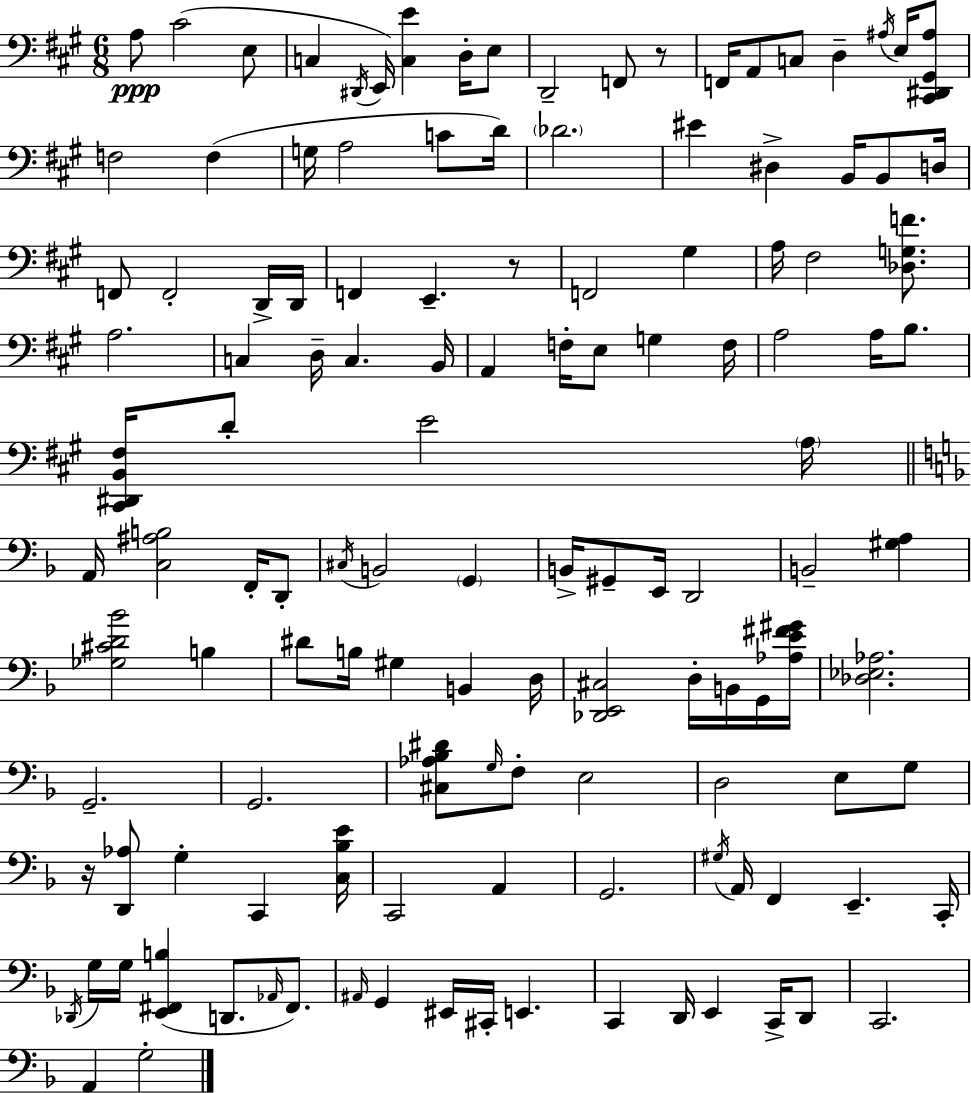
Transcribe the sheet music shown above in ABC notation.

X:1
T:
M:6/8
L:1/8
K:A clef=bass
!ppp!A, (C4 E, | =C,2 {/^D,,/2} E,,/2) [=C,E]2 .=D,/2 E, | !tenuto!D,,4 =F,, z | =F,,/2 A,, =C, !tenuto!D,2 {/^A,/2} E,/2 [^C,,^D,,G,,^A,] |
=F,4 (=F,2 | =G,/2 A,4 =C D/2) | _D6 | ^E2 !accent!^D,2 B,,/2 B,, =D,/2 |
=F,, .=F,,4 !accent!D,,/2 D,,/2 | =F,,2 !tenuto!E,,3 z | =F,,4 G,2 | A,/2 F,4 [_D,=G,=F]3/2 |
A,6 | =C,2 !tenuto!D,/2 =C,3 B,,/2 | A,,2 .=F,/2 E, =G,2 =F,/2 | A,4 A,/2 B,3/2 |
[C,,^D,,B,,F,]/2 .=D E4 A,/2 ||
K:Dm clef=bass
A,,/2 [C,^A,=B,]4 .F,,/2 .D,, | {/^C,/2} =B,,4 G,,2 | !accent!=B,,/2 !tenuto!^G,, E,,/2 D,,4 | !tenuto!=B,,4 [^G,A,]2 |
[_G,^CDB]4 =B,2 | ^D =B,/2 ^G,2 =B,,2 =D,/2 | [_D,,E,,^C,]4 .=D,/2 =B,,/2 G,,/2 [_A,E^F^G]/2 | [_D,_E,_A,]6 |
!tenuto!G,,6 | G,,6 | [^C,_A,B,^D] {G,/2} .F, E,4 | D,4 E, G, |
z/2 [D,,_A,] .G,2 C,,2 [C,B,E]/2 | C,,4 A,,2 | G,,6 | {/^G,/2} A,,/2 F,,2 !tenuto!E,,3 .C,,/2 |
{/_D,,/2} G,/2 G,/2 ([E,,^F,,=B,]2 =D,,3/2 {_A,,/2} ^F,,3/2) | {^A,,/2} G,,2 ^E,,/2 .^C,,/2 =E,,3 | C,,2 D,,/2 E,,2 !accent!C,,/2 D,, | C,,6 |
A,,2 .G,4 |]